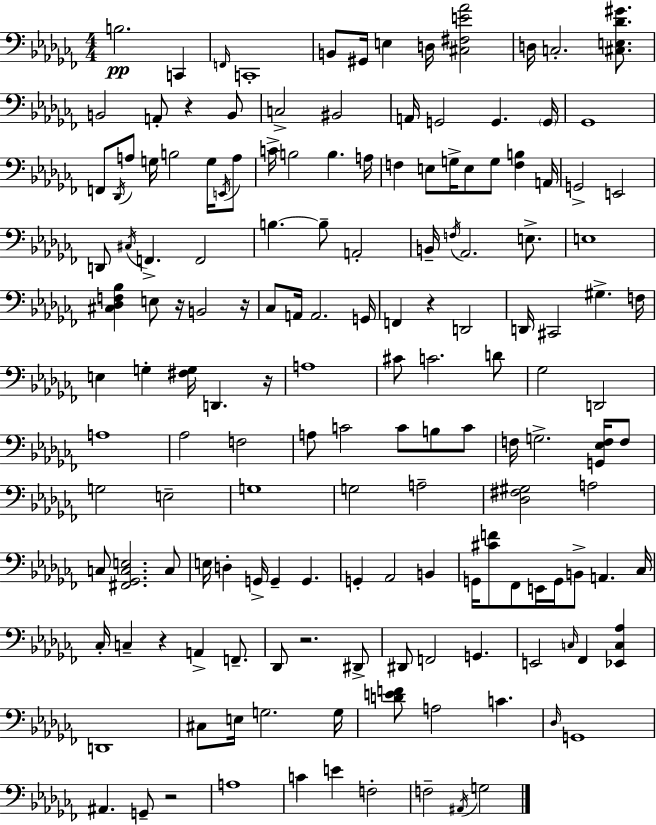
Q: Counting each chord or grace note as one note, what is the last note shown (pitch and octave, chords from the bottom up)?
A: G3